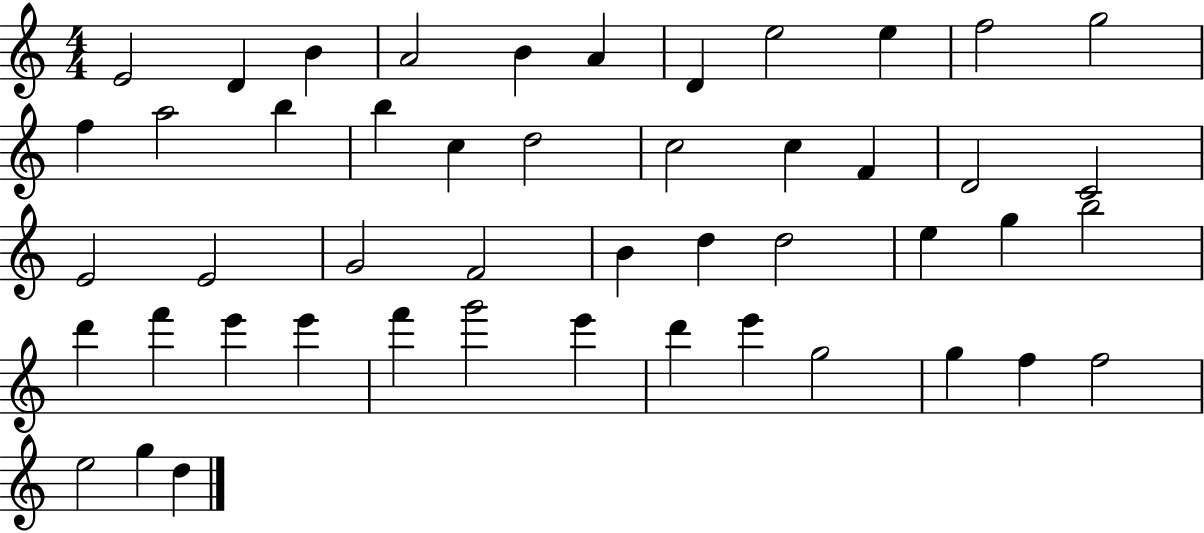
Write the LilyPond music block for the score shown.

{
  \clef treble
  \numericTimeSignature
  \time 4/4
  \key c \major
  e'2 d'4 b'4 | a'2 b'4 a'4 | d'4 e''2 e''4 | f''2 g''2 | \break f''4 a''2 b''4 | b''4 c''4 d''2 | c''2 c''4 f'4 | d'2 c'2 | \break e'2 e'2 | g'2 f'2 | b'4 d''4 d''2 | e''4 g''4 b''2 | \break d'''4 f'''4 e'''4 e'''4 | f'''4 g'''2 e'''4 | d'''4 e'''4 g''2 | g''4 f''4 f''2 | \break e''2 g''4 d''4 | \bar "|."
}